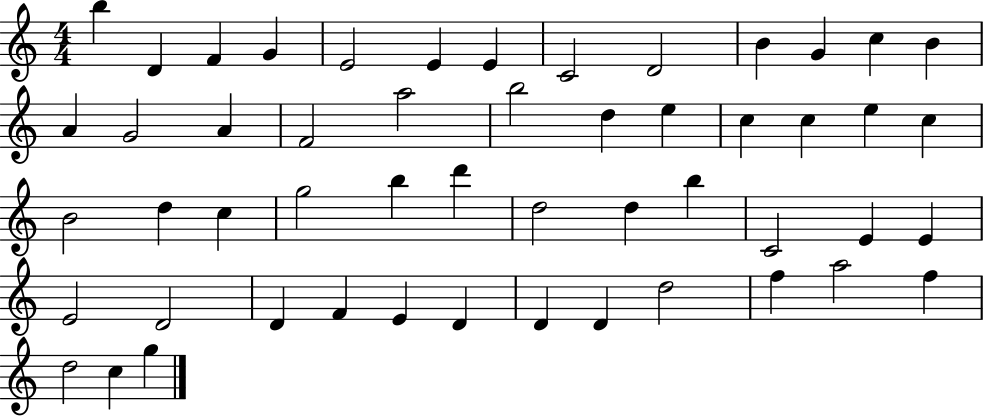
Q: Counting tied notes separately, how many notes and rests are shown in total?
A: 52